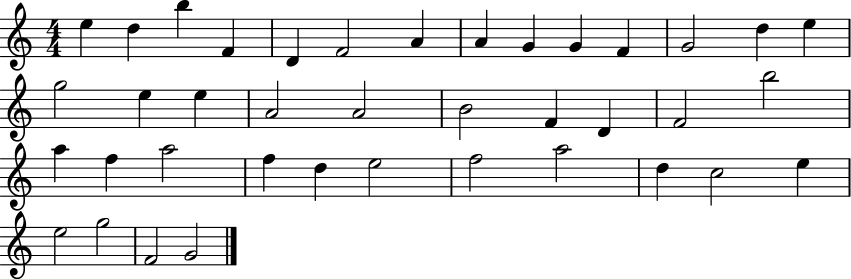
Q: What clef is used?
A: treble